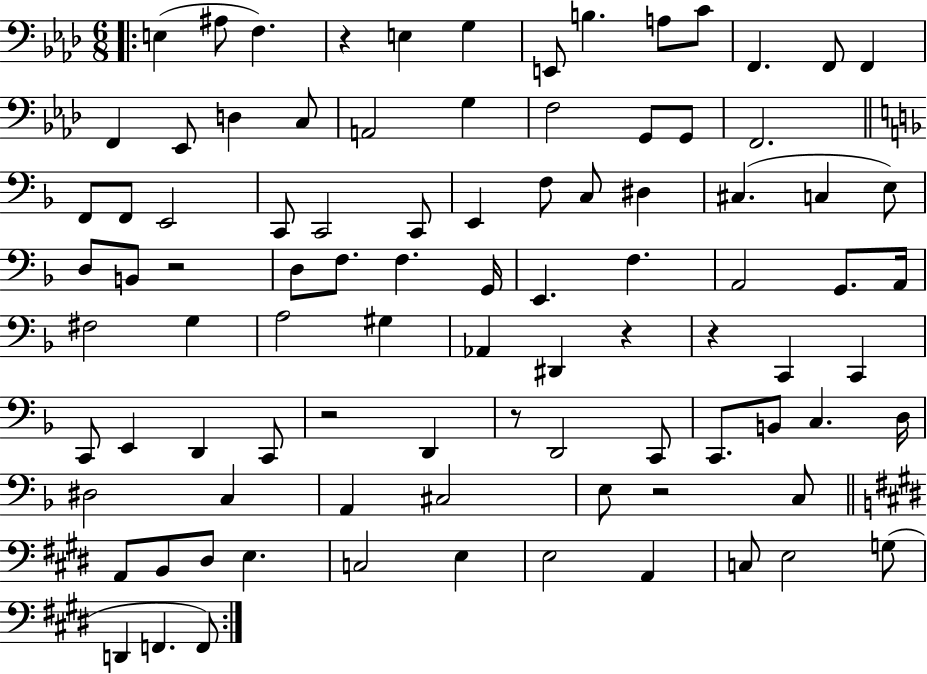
E3/q A#3/e F3/q. R/q E3/q G3/q E2/e B3/q. A3/e C4/e F2/q. F2/e F2/q F2/q Eb2/e D3/q C3/e A2/h G3/q F3/h G2/e G2/e F2/h. F2/e F2/e E2/h C2/e C2/h C2/e E2/q F3/e C3/e D#3/q C#3/q. C3/q E3/e D3/e B2/e R/h D3/e F3/e. F3/q. G2/s E2/q. F3/q. A2/h G2/e. A2/s F#3/h G3/q A3/h G#3/q Ab2/q D#2/q R/q R/q C2/q C2/q C2/e E2/q D2/q C2/e R/h D2/q R/e D2/h C2/e C2/e. B2/e C3/q. D3/s D#3/h C3/q A2/q C#3/h E3/e R/h C3/e A2/e B2/e D#3/e E3/q. C3/h E3/q E3/h A2/q C3/e E3/h G3/e D2/q F2/q. F2/e